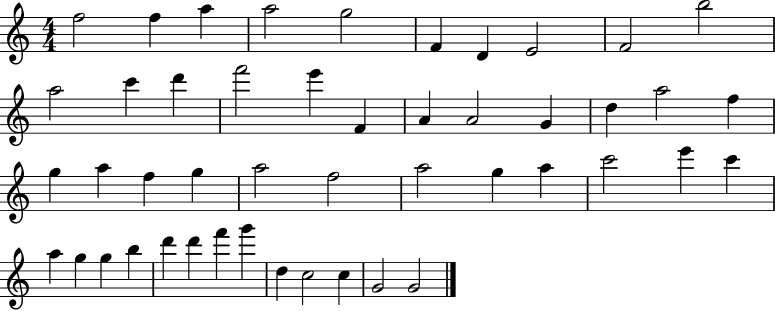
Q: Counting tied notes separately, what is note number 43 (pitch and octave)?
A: D5